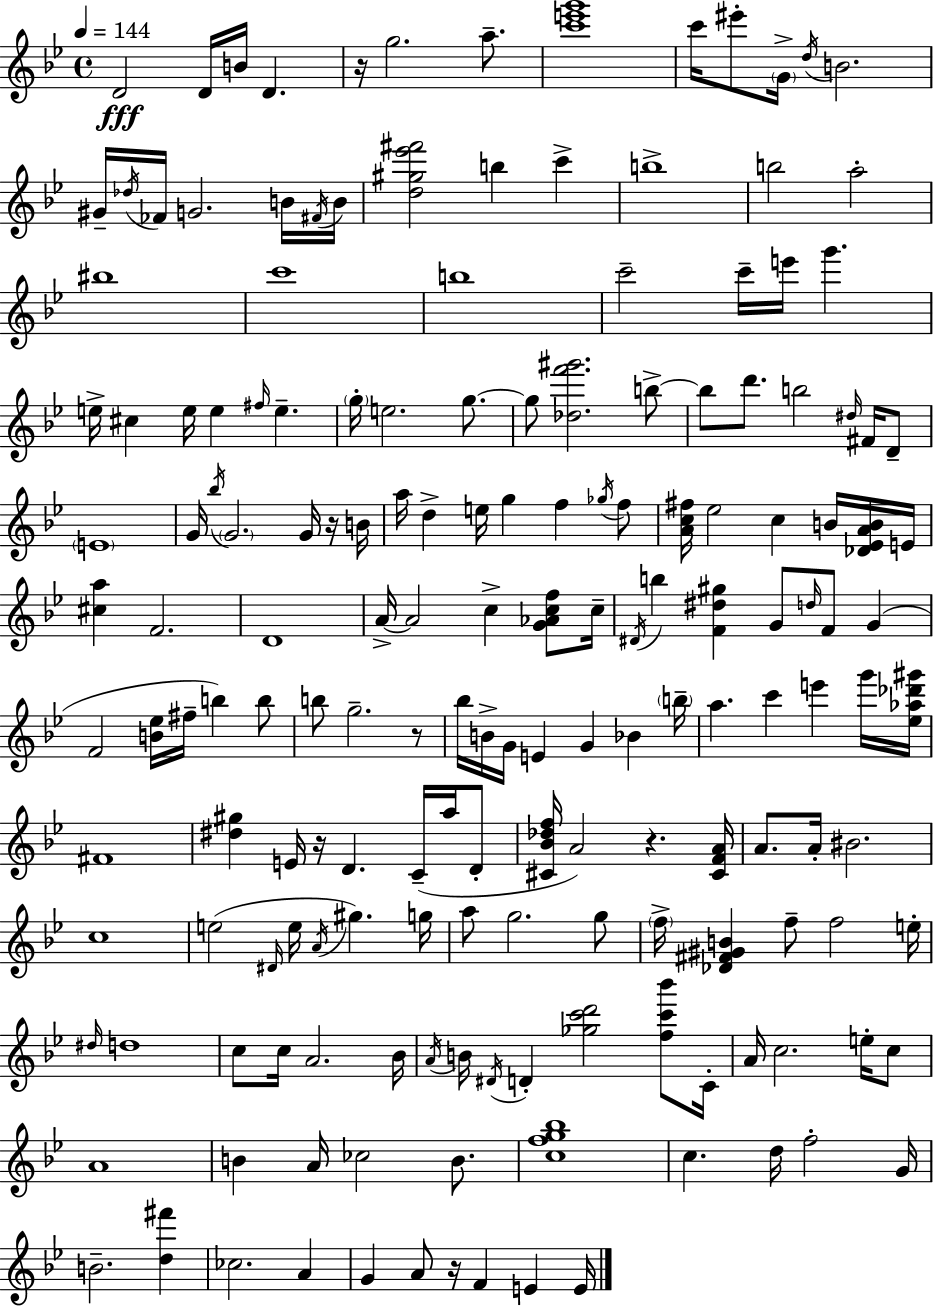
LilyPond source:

{
  \clef treble
  \time 4/4
  \defaultTimeSignature
  \key bes \major
  \tempo 4 = 144
  d'2\fff d'16 b'16 d'4. | r16 g''2. a''8.-- | <c''' e''' g'''>1 | c'''16 eis'''8-. \parenthesize g'16-> \acciaccatura { d''16 } b'2. | \break gis'16-- \acciaccatura { des''16 } fes'16 g'2. b'16 \acciaccatura { fis'16 } b'16 | <d'' gis'' ees''' fis'''>2 b''4 c'''4-> | b''1-> | b''2 a''2-. | \break bis''1 | c'''1 | b''1 | c'''2-- c'''16-- e'''16 g'''4. | \break e''16-> cis''4 e''16 e''4 \grace { fis''16 } e''4.-- | \parenthesize g''16-. e''2. g''8.~ | g''8 <des'' f''' gis'''>2. b''8->~ | b''8 d'''8. b''2 \grace { dis''16 } fis'16 d'8-- | \break \parenthesize e'1 | g'16 \acciaccatura { bes''16 } \parenthesize g'2. g'16 r16 b'16 | a''16 d''4-> e''16 g''4 f''4 \acciaccatura { ges''16 } f''8 | <a' c'' fis''>16 ees''2 c''4 b'16 <des' ees' a' b'>16 e'16 | \break <cis'' a''>4 f'2. | d'1 | a'16->~ a'2 c''4-> <g' aes' c'' f''>8 c''16-- | \acciaccatura { dis'16 } b''4 <f' dis'' gis''>4 g'8 \grace { d''16 } f'8 g'4( | \break f'2 <b' ees''>16 fis''16-- b''4) b''8 | b''8 g''2.-- r8 | bes''16 b'16-> g'16 e'4 g'4 bes'4 \parenthesize b''16-- | a''4. c'''4 e'''4 g'''16 <ees'' aes'' des''' gis'''>16 | \break fis'1 | <dis'' gis''>4 e'16 r16 d'4. c'16--( a''16 d'8-. | <cis' bes' des'' f''>16 a'2) r4. <cis' f' a'>16 | a'8. a'16-. bis'2. | \break c''1 | e''2( \grace { dis'16 } e''16 \acciaccatura { a'16 }) gis''4. g''16 | a''8 g''2. g''8 | \parenthesize f''16-> <des' fis' gis' b'>4 f''8-- f''2 e''16-. | \break \grace { dis''16 } d''1 | c''8 c''16 a'2. bes'16 | \acciaccatura { a'16 } b'16 \acciaccatura { dis'16 } d'4-. <ges'' c''' d'''>2 <f'' c''' bes'''>8 c'16-. | a'16 c''2. e''16-. c''8 | \break a'1 | b'4 a'16 ces''2 b'8. | <c'' f'' g'' bes''>1 | c''4. d''16 f''2-. g'16 | \break b'2.-- <d'' fis'''>4 | ces''2. a'4 | g'4 a'8 r16 f'4 e'4 e'16 | \bar "|."
}